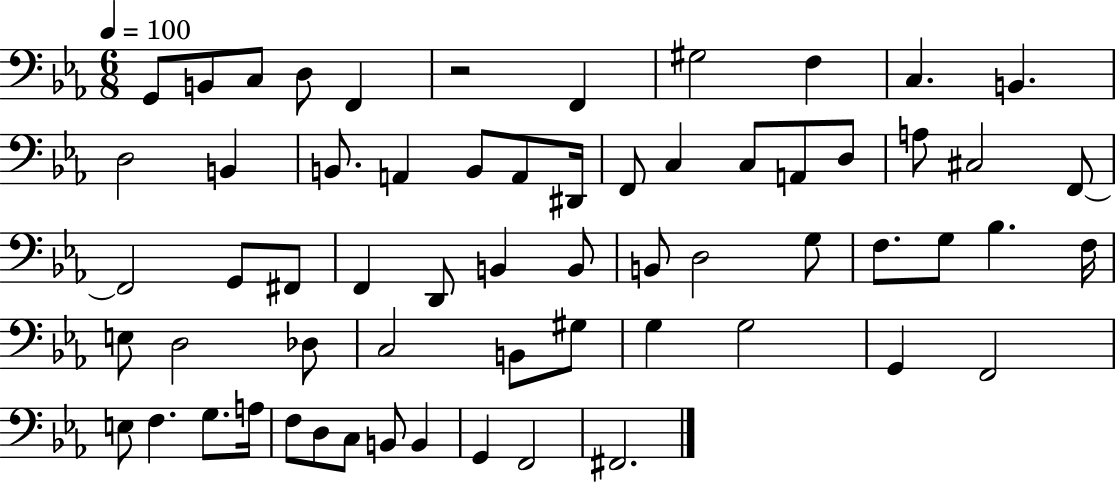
G2/e B2/e C3/e D3/e F2/q R/h F2/q G#3/h F3/q C3/q. B2/q. D3/h B2/q B2/e. A2/q B2/e A2/e D#2/s F2/e C3/q C3/e A2/e D3/e A3/e C#3/h F2/e F2/h G2/e F#2/e F2/q D2/e B2/q B2/e B2/e D3/h G3/e F3/e. G3/e Bb3/q. F3/s E3/e D3/h Db3/e C3/h B2/e G#3/e G3/q G3/h G2/q F2/h E3/e F3/q. G3/e. A3/s F3/e D3/e C3/e B2/e B2/q G2/q F2/h F#2/h.